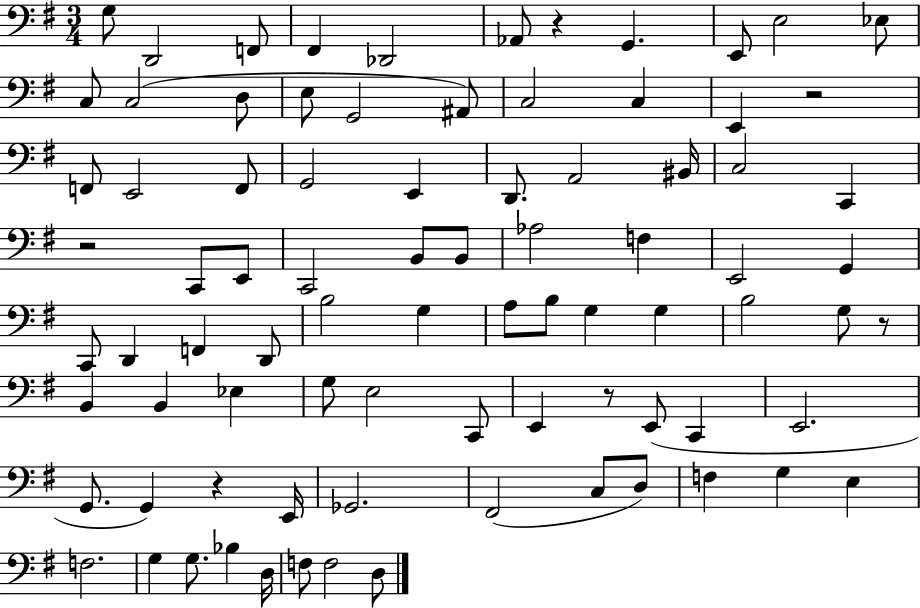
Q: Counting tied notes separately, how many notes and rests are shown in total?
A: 84